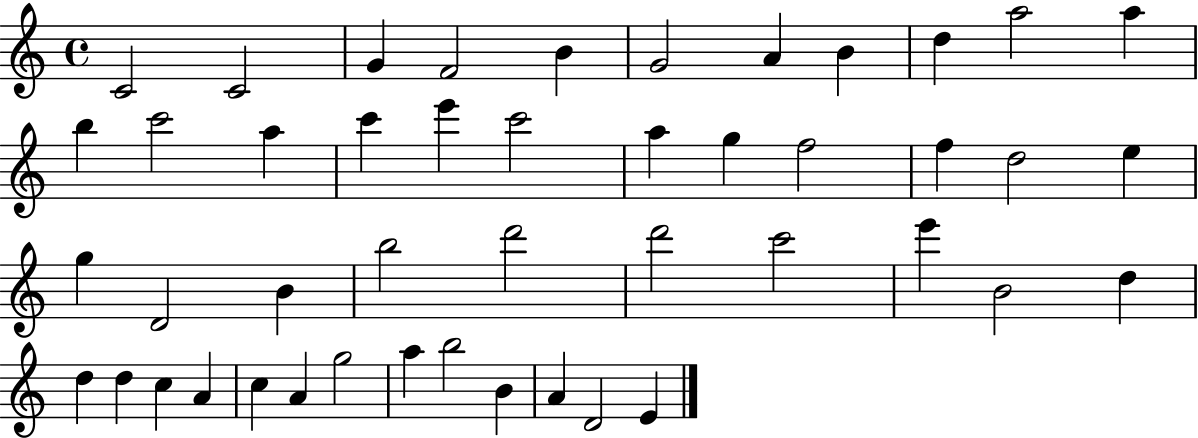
C4/h C4/h G4/q F4/h B4/q G4/h A4/q B4/q D5/q A5/h A5/q B5/q C6/h A5/q C6/q E6/q C6/h A5/q G5/q F5/h F5/q D5/h E5/q G5/q D4/h B4/q B5/h D6/h D6/h C6/h E6/q B4/h D5/q D5/q D5/q C5/q A4/q C5/q A4/q G5/h A5/q B5/h B4/q A4/q D4/h E4/q